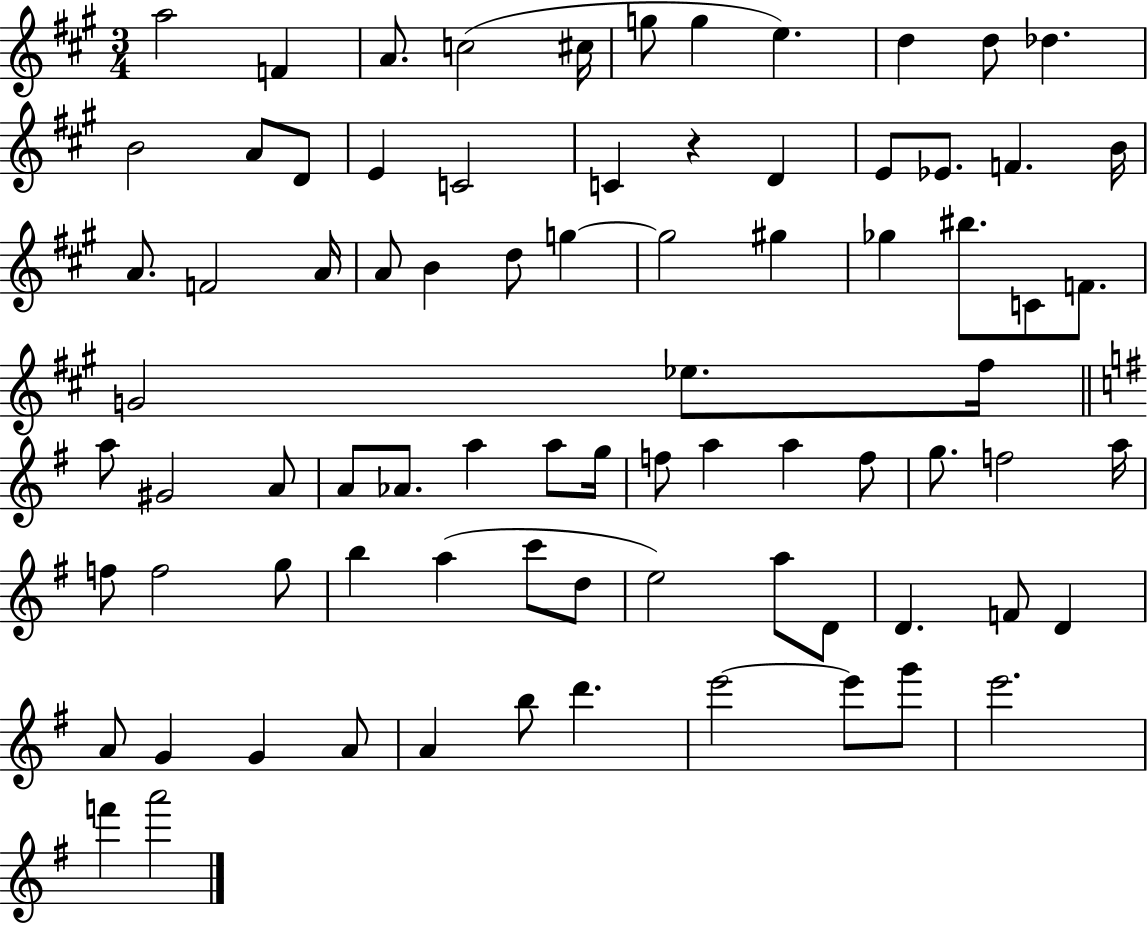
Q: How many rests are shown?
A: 1